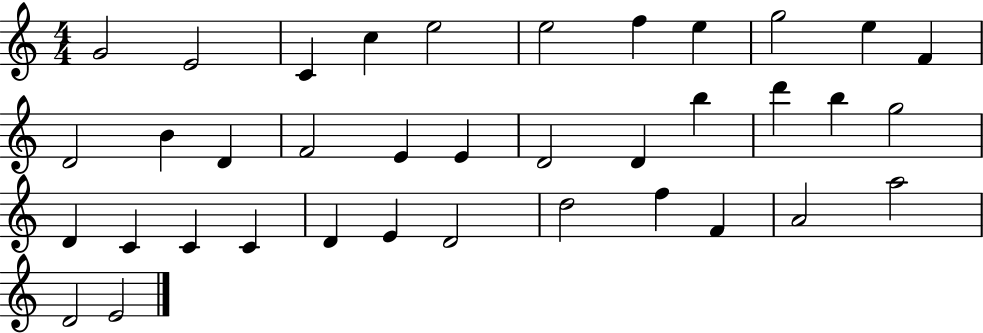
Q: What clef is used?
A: treble